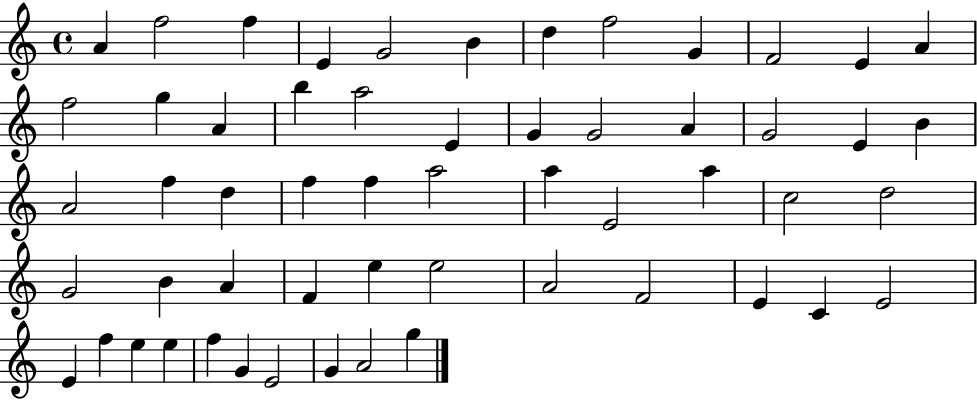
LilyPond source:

{
  \clef treble
  \time 4/4
  \defaultTimeSignature
  \key c \major
  a'4 f''2 f''4 | e'4 g'2 b'4 | d''4 f''2 g'4 | f'2 e'4 a'4 | \break f''2 g''4 a'4 | b''4 a''2 e'4 | g'4 g'2 a'4 | g'2 e'4 b'4 | \break a'2 f''4 d''4 | f''4 f''4 a''2 | a''4 e'2 a''4 | c''2 d''2 | \break g'2 b'4 a'4 | f'4 e''4 e''2 | a'2 f'2 | e'4 c'4 e'2 | \break e'4 f''4 e''4 e''4 | f''4 g'4 e'2 | g'4 a'2 g''4 | \bar "|."
}